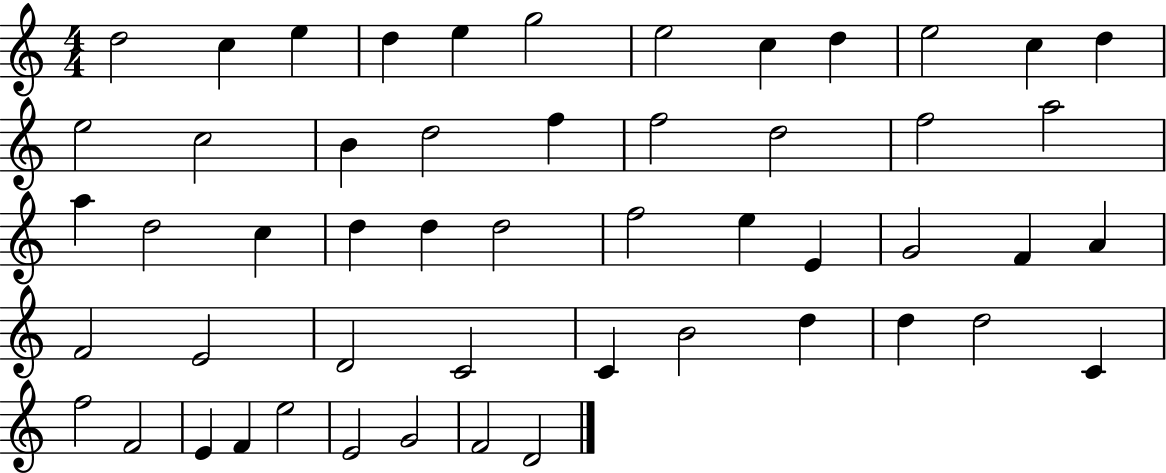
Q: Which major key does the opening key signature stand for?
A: C major